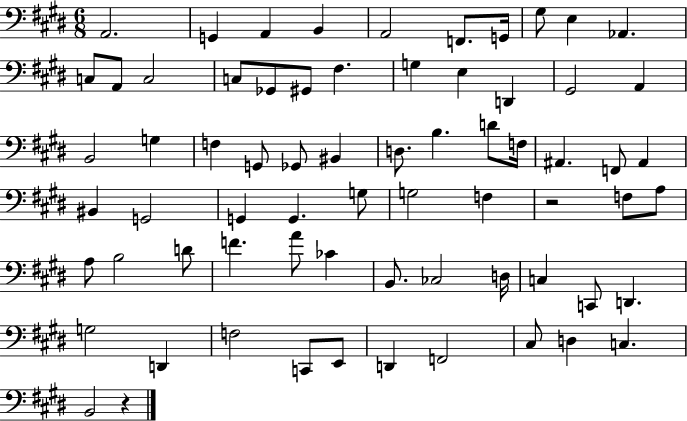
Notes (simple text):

A2/h. G2/q A2/q B2/q A2/h F2/e. G2/s G#3/e E3/q Ab2/q. C3/e A2/e C3/h C3/e Gb2/e G#2/e F#3/q. G3/q E3/q D2/q G#2/h A2/q B2/h G3/q F3/q G2/e Gb2/e B#2/q D3/e. B3/q. D4/e F3/s A#2/q. F2/e A#2/q B#2/q G2/h G2/q G2/q. G3/e G3/h F3/q R/h F3/e A3/e A3/e B3/h D4/e F4/q. A4/e Cb4/q B2/e. Cb3/h D3/s C3/q C2/e D2/q. G3/h D2/q F3/h C2/e E2/e D2/q F2/h C#3/e D3/q C3/q. B2/h R/q